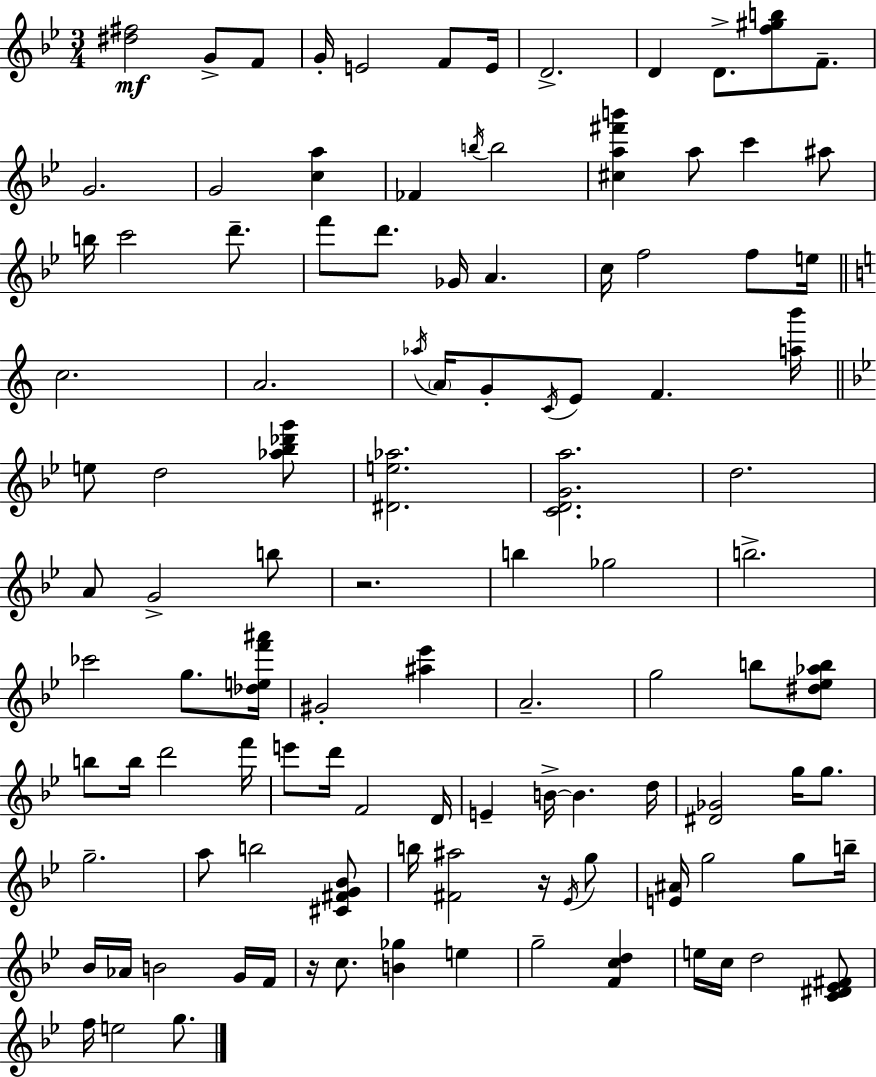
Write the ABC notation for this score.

X:1
T:
M:3/4
L:1/8
K:Gm
!mf![^d^f]4 !accent!G =F | .G/2 =E4 F =E/2 | !accent!D6 | D2 !accent!D3/2 [f^g=b] !tenuto!F3/2 |
G6 | G4 [ca]2 | _F2 {/=b/2} =b4 | [^ca^f'=b']2 a =c'2 ^a |
=b/2 c'4 !tenuto!d'3/2 | f' d'3/2 _G/2 A3 | c/2 f4 f =e/2 ||
K:Am
c6 | A6 | {/_a/2} =A/2 .G {/C/2} E F3 [=ab']/2 ||
K:Bb
=e d4 [_ab_d'g'] | [^D=e_a]6 | [CDGa]6 | d6 |
A !accent!G4 =b | z6 | =b2 _g4 | !accent!=b6 |
_c'4 g3/2 [_d=ef'^a']/2 | .^G4 [^ae']2 | !tenuto!A6 | g4 =b [^de_a=b] |
=b =b/2 d'4 f'/2 | =e' d'/2 F4 D/2 | !tenuto!=E2 !accent!=B/2- =B3 d/2 | [^D_G]4 =g/2 =g3/2 |
!tenuto!g6 | a =b4 [^C^FG_B] | =b/2 [^F^a]4 z/2 {/E/2} g | [=E^A]/2 g4 g !tenuto!=b/2 |
B/2 _A/2 =B4 G/2 F/2 | z/2 c3/2 [=B_g]2 =e2 | !tenuto!g4 [Fcd]2 | =e/2 c/2 d4 [C^D_E^F] |
f/2 =e4 g3/2 |]